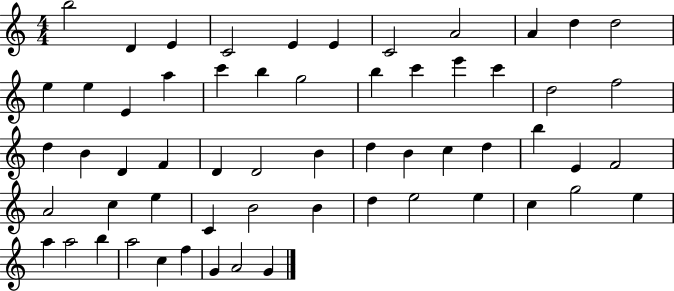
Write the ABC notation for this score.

X:1
T:
M:4/4
L:1/8
K:C
b4 D2 E2 | C4 E2 E2 | C4 A4 | A2 d2 d4 |
e2 e2 E2 a2 | c'2 b2 g4 | b2 c'2 e'2 c'2 | d4 f4 |
d2 B2 D2 F2 | D2 D4 B2 | d2 B2 c2 d2 | b2 E2 F4 |
A4 c2 e2 | C2 B4 B2 | d2 e4 e2 | c2 g4 e2 |
a2 a4 b2 | a4 c2 f2 | G2 A4 G2 |]